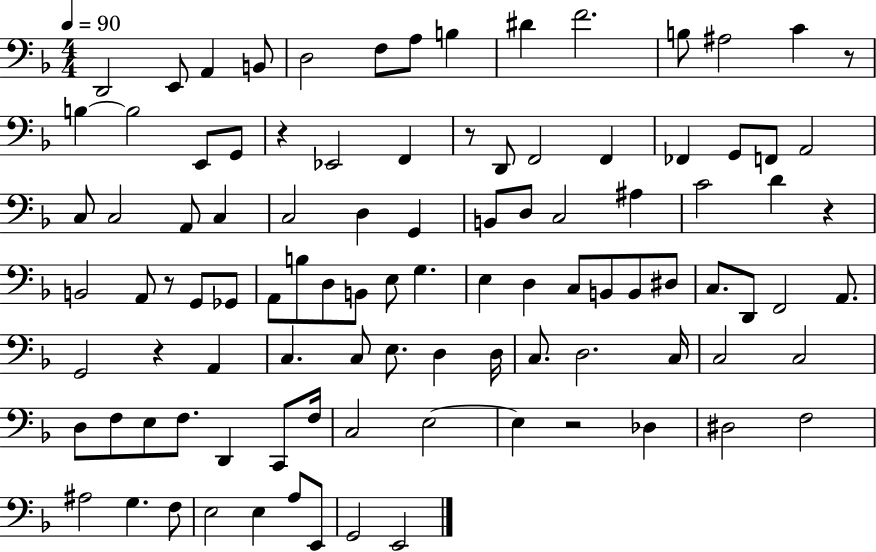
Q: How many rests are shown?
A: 7